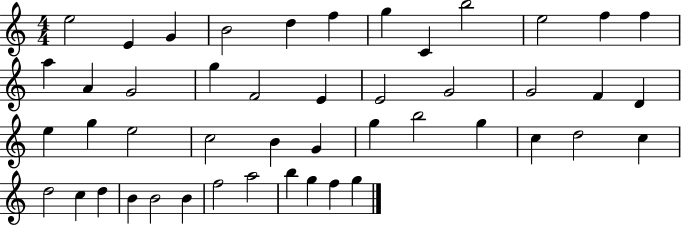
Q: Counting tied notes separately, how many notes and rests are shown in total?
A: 47